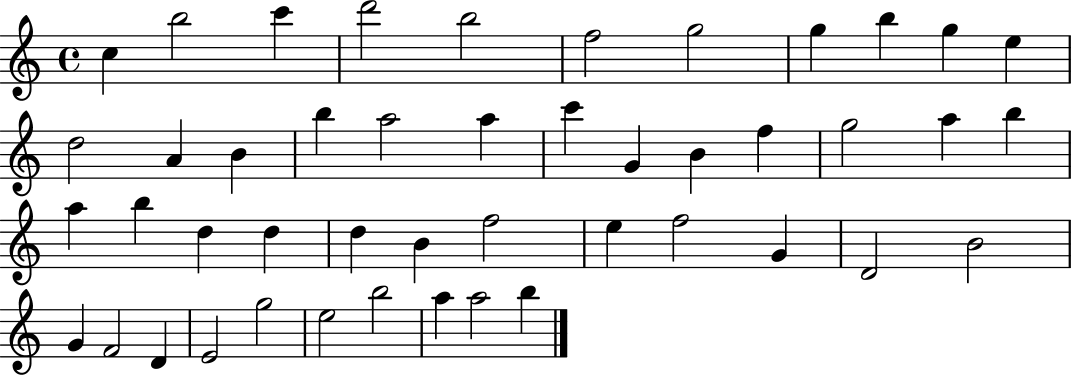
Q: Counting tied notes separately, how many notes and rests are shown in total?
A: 46